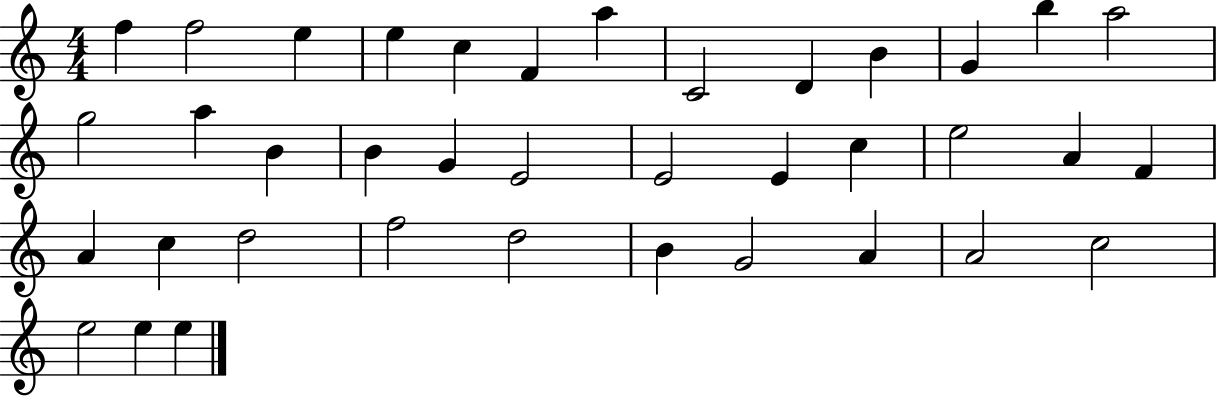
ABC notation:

X:1
T:
M:4/4
L:1/8
K:C
f2 f4 e2 | e2 c2 F2 a2 | C4 D2 B2 | G2 b2 a4 |
g4 a2 B2 | B2 G2 E4 | E4 E2 c2 | e4 A2 F2 |
A2 c2 d4 | f4 d4 | B2 G4 A2 | A4 c4 |
e4 e2 e2 |]